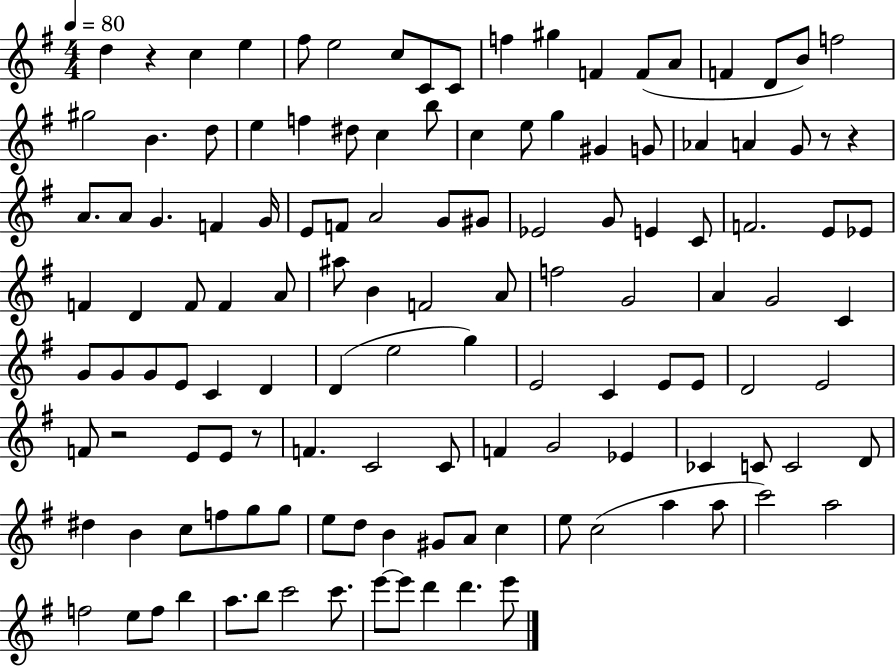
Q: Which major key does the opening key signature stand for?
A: G major